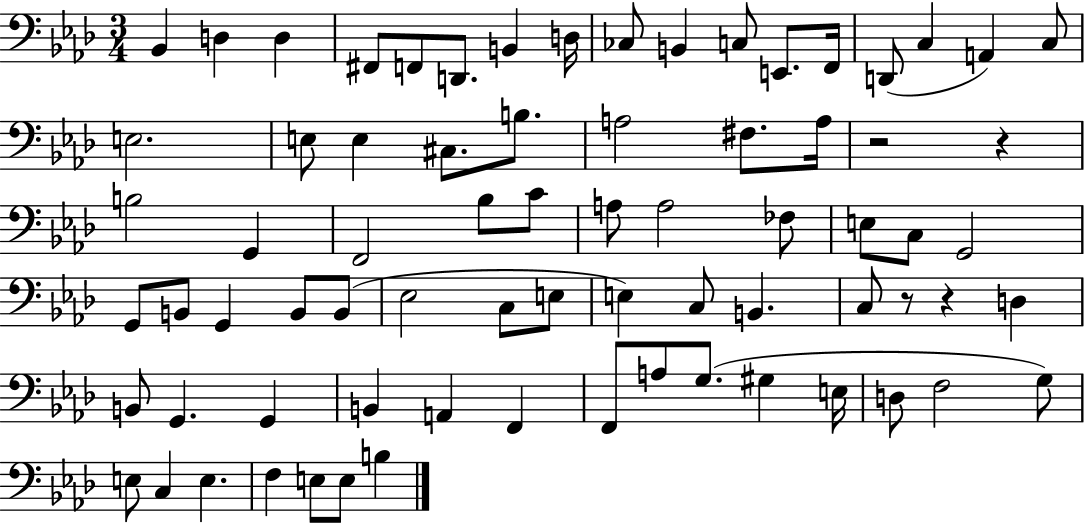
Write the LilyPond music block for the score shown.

{
  \clef bass
  \numericTimeSignature
  \time 3/4
  \key aes \major
  bes,4 d4 d4 | fis,8 f,8 d,8. b,4 d16 | ces8 b,4 c8 e,8. f,16 | d,8( c4 a,4) c8 | \break e2. | e8 e4 cis8. b8. | a2 fis8. a16 | r2 r4 | \break b2 g,4 | f,2 bes8 c'8 | a8 a2 fes8 | e8 c8 g,2 | \break g,8 b,8 g,4 b,8 b,8( | ees2 c8 e8 | e4) c8 b,4. | c8 r8 r4 d4 | \break b,8 g,4. g,4 | b,4 a,4 f,4 | f,8 a8 g8.( gis4 e16 | d8 f2 g8) | \break e8 c4 e4. | f4 e8 e8 b4 | \bar "|."
}